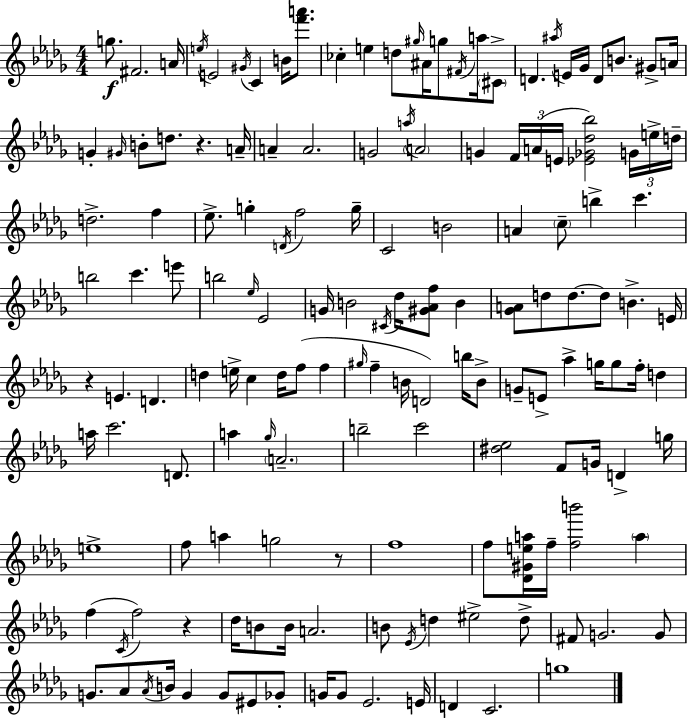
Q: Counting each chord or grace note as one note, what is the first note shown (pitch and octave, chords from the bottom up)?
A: G5